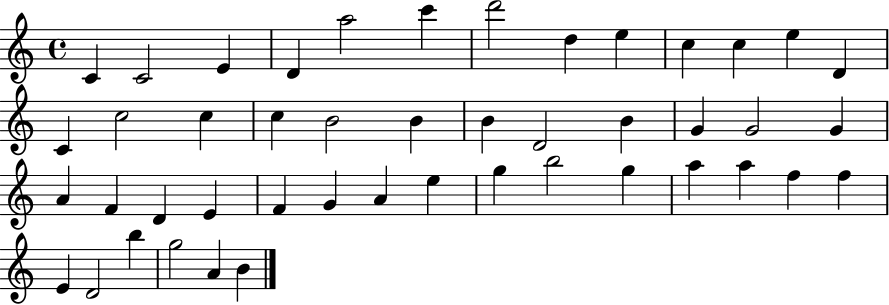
C4/q C4/h E4/q D4/q A5/h C6/q D6/h D5/q E5/q C5/q C5/q E5/q D4/q C4/q C5/h C5/q C5/q B4/h B4/q B4/q D4/h B4/q G4/q G4/h G4/q A4/q F4/q D4/q E4/q F4/q G4/q A4/q E5/q G5/q B5/h G5/q A5/q A5/q F5/q F5/q E4/q D4/h B5/q G5/h A4/q B4/q